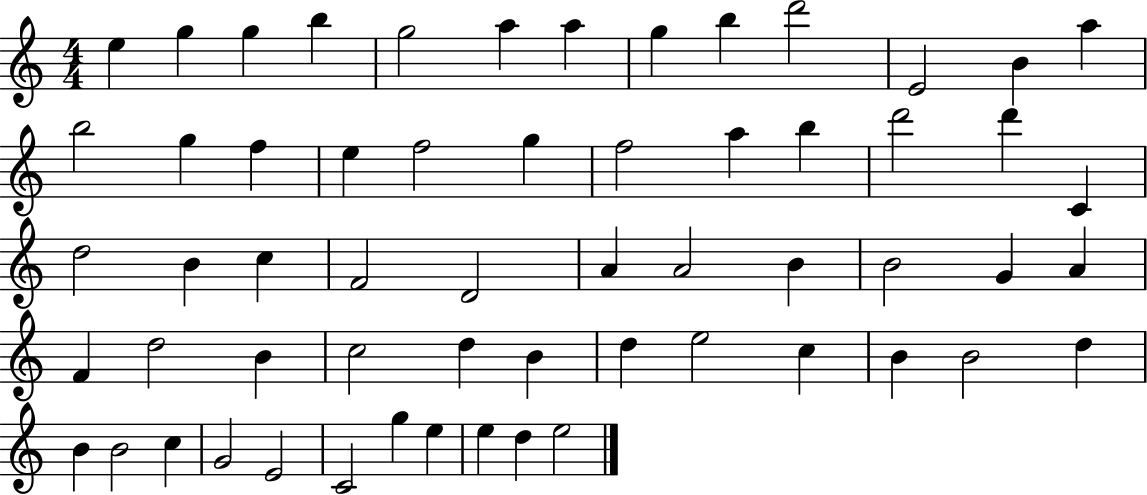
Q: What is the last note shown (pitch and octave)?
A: E5